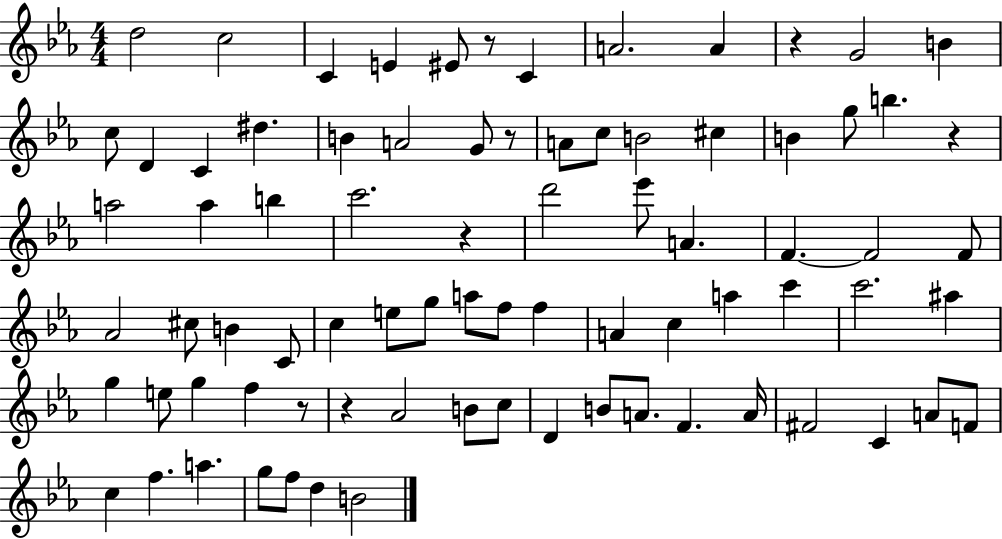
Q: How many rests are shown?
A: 7